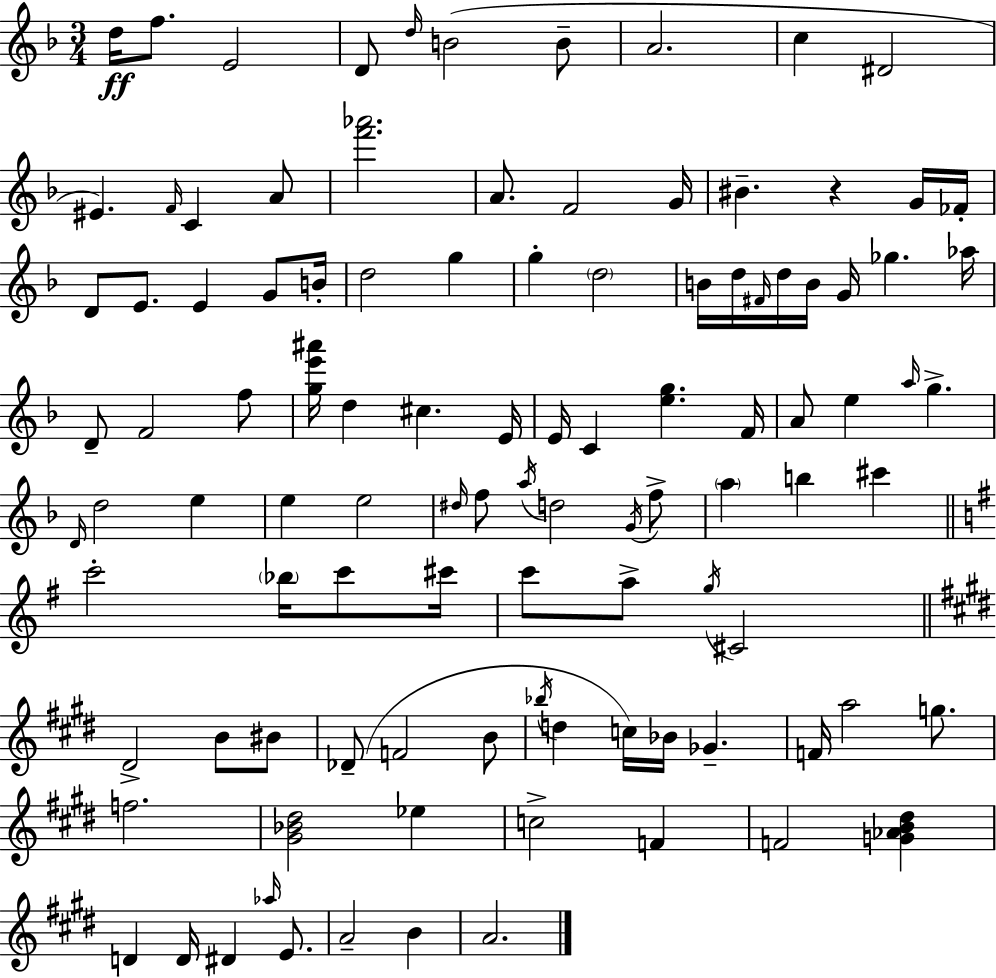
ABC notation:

X:1
T:
M:3/4
L:1/8
K:Dm
!ff!d/2 f3/2 E4 | D {d/2} (=B4 !tenuto!=B | A6 | c2 ^D4 |
^E3) {F/2} C2 A | [f'_a']6 | A3/2 F4 G/2 | !tenuto!^B3 z2 G/2 ._F/2 |
D E3/2 E2 G .=B/2 | d4 g2 | .g2 d4 | =B/2 d/2 {^F/2} d/2 =B/2 G/2 _g3 _a/2 |
!tenuto!D F4 f | [ge'^a']/2 d2 ^c3 E/2 | E/2 C2 [eg]3 F/2 | A e2 {a/2} !accent!g3 |
{D/2} d4 e2 | e2 e4 | {^d/2} f {/a/2} =d4 {/G/2} !accent!f | a2 =b2 ^c'2 ||
K:G
.c'4 _b/2 c' ^c'/2 | c' !accent!a {/g/2} ^C4 ||
K:E
!accent!D4 B ^B | (!tenuto!_D =F4 B | {/_b/2} =d2 =c/2) _B/2 !tenuto!_G3 | =F/2 a4 =g3/2 |
=f6 | [G_Bd]4 _e2 | !accent!=c4 =F2 | =F4 [=G_ABd]2 |
=D2 =D/2 ^D2 {_a/2} E3/2 | !tenuto!A4 B2 | A6 |]